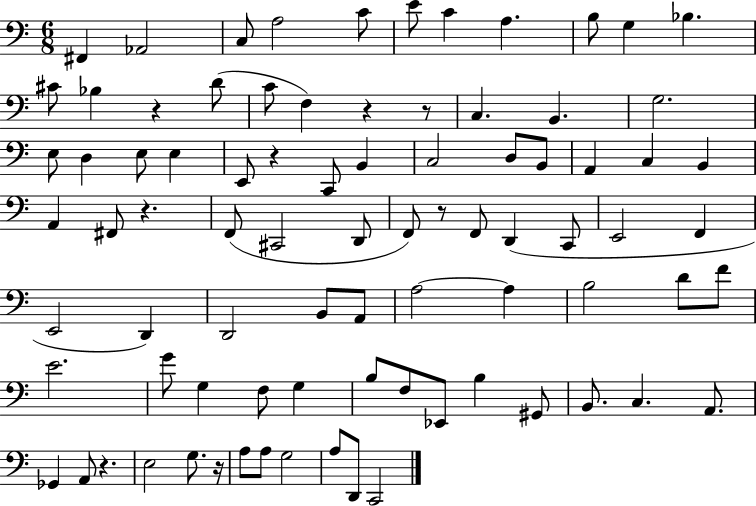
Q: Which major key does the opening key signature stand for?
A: C major